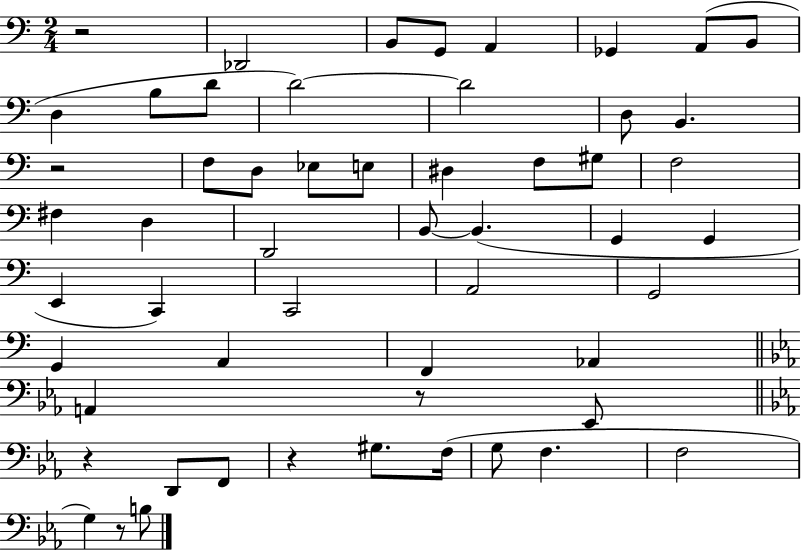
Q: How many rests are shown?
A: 6